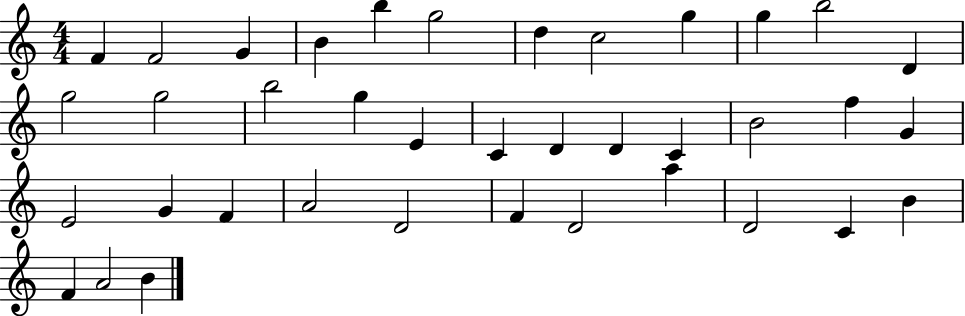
{
  \clef treble
  \numericTimeSignature
  \time 4/4
  \key c \major
  f'4 f'2 g'4 | b'4 b''4 g''2 | d''4 c''2 g''4 | g''4 b''2 d'4 | \break g''2 g''2 | b''2 g''4 e'4 | c'4 d'4 d'4 c'4 | b'2 f''4 g'4 | \break e'2 g'4 f'4 | a'2 d'2 | f'4 d'2 a''4 | d'2 c'4 b'4 | \break f'4 a'2 b'4 | \bar "|."
}